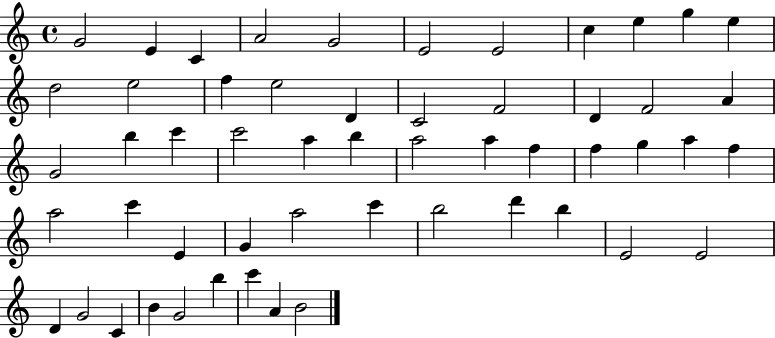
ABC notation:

X:1
T:
M:C
L:1/8
K:C
G4 E2 C2 | A4 G4 | E4 E4 | c2 e2 g2 e2 |
d4 e4 | f2 e4 D2 | C4 F4 | D2 F4 A2 |
G4 b2 c'2 | c'4 a2 b2 | a4 a2 f2 | f2 g2 a2 f2 |
a4 c'2 E2 | G2 a4 c'2 | b4 d'2 b2 | E4 E4 |
D2 G4 C2 | B2 G4 b2 | c'2 A2 B4 |]